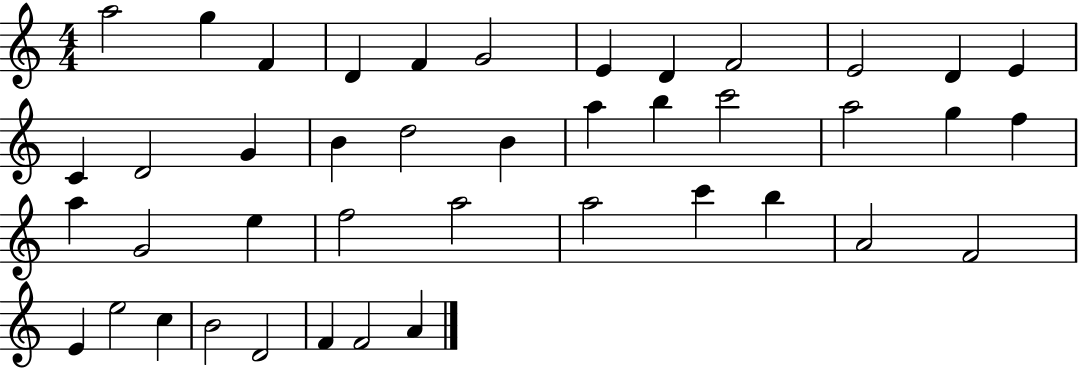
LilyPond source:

{
  \clef treble
  \numericTimeSignature
  \time 4/4
  \key c \major
  a''2 g''4 f'4 | d'4 f'4 g'2 | e'4 d'4 f'2 | e'2 d'4 e'4 | \break c'4 d'2 g'4 | b'4 d''2 b'4 | a''4 b''4 c'''2 | a''2 g''4 f''4 | \break a''4 g'2 e''4 | f''2 a''2 | a''2 c'''4 b''4 | a'2 f'2 | \break e'4 e''2 c''4 | b'2 d'2 | f'4 f'2 a'4 | \bar "|."
}